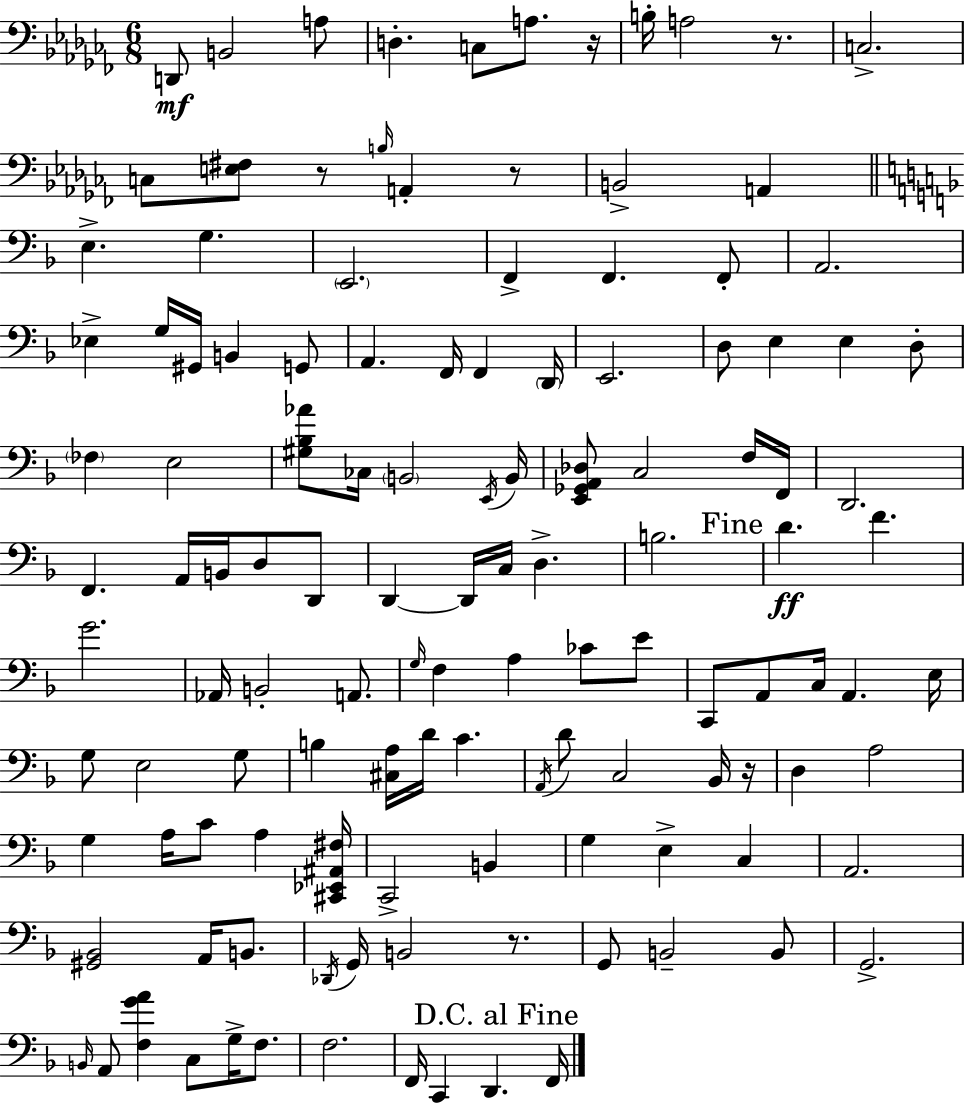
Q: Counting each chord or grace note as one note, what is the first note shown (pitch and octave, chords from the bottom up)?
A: D2